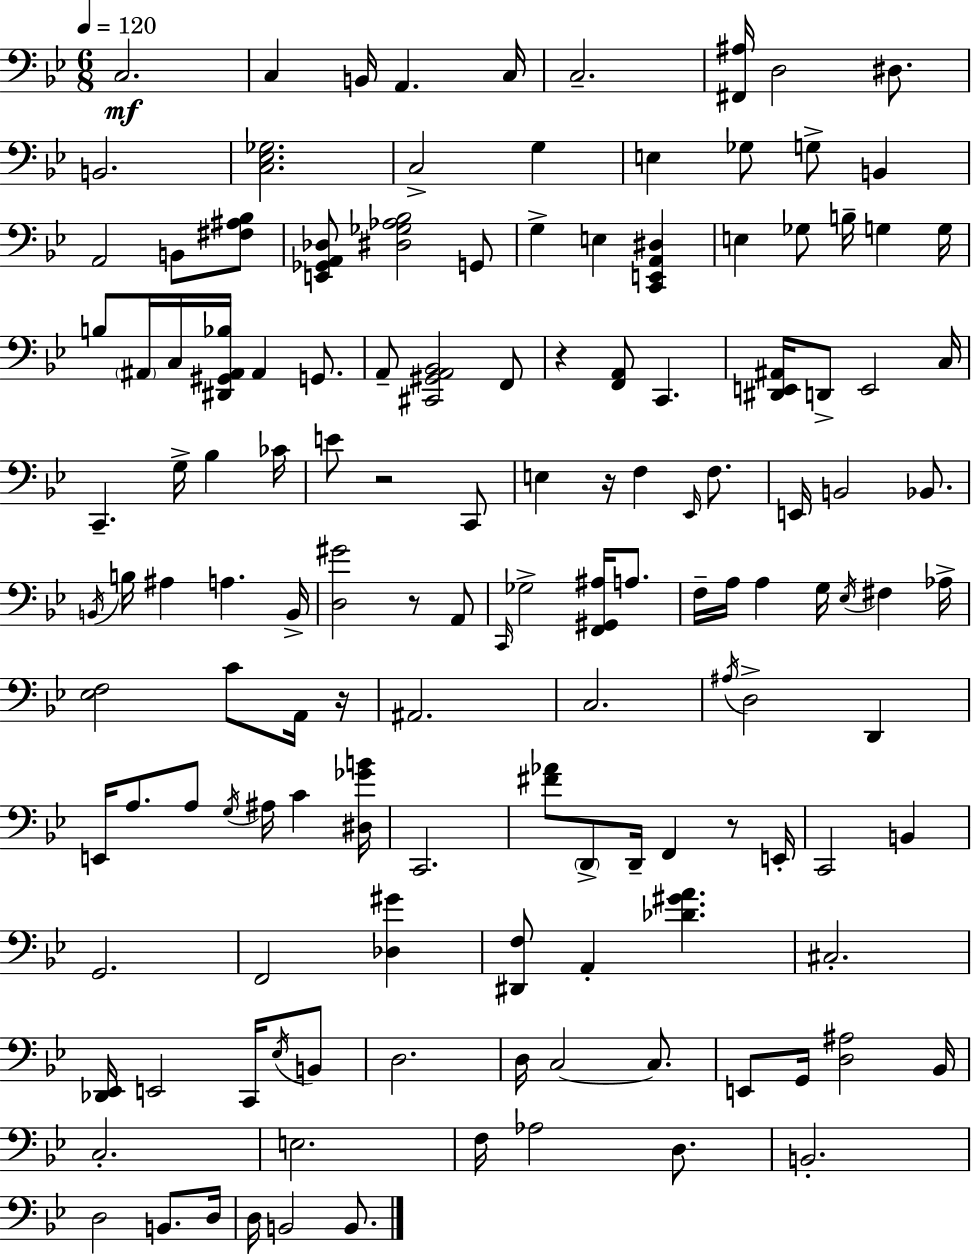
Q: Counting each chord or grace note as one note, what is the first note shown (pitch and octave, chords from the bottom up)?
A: C3